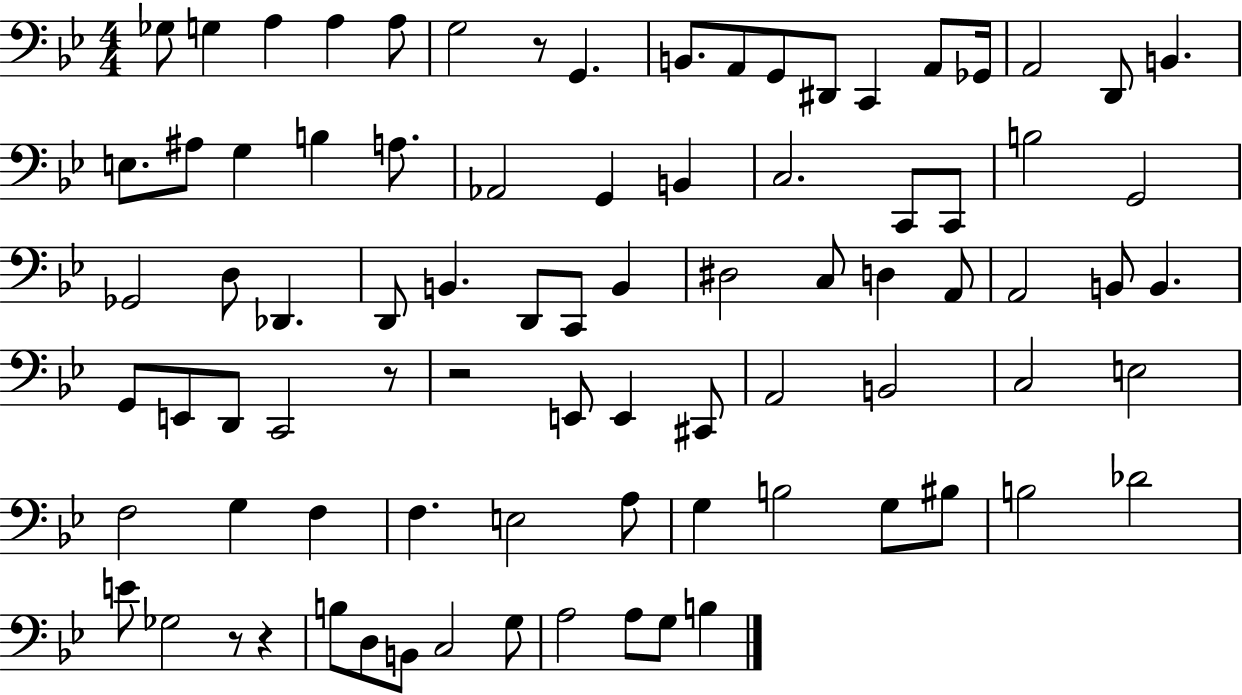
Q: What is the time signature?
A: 4/4